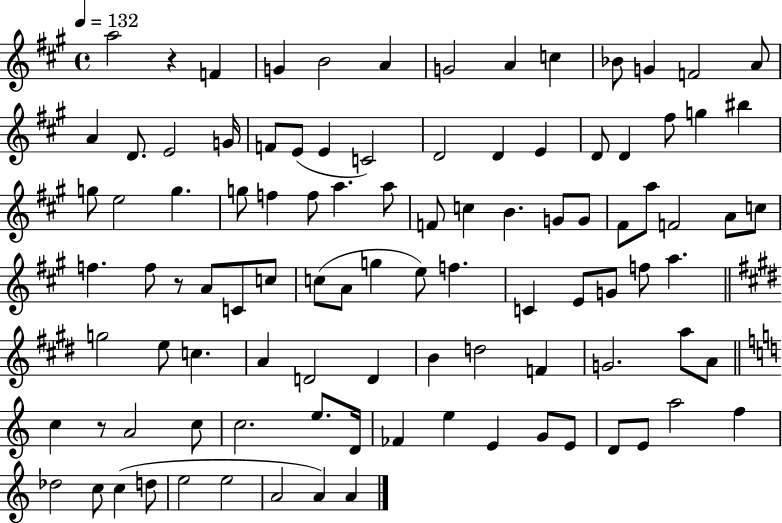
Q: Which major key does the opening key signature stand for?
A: A major